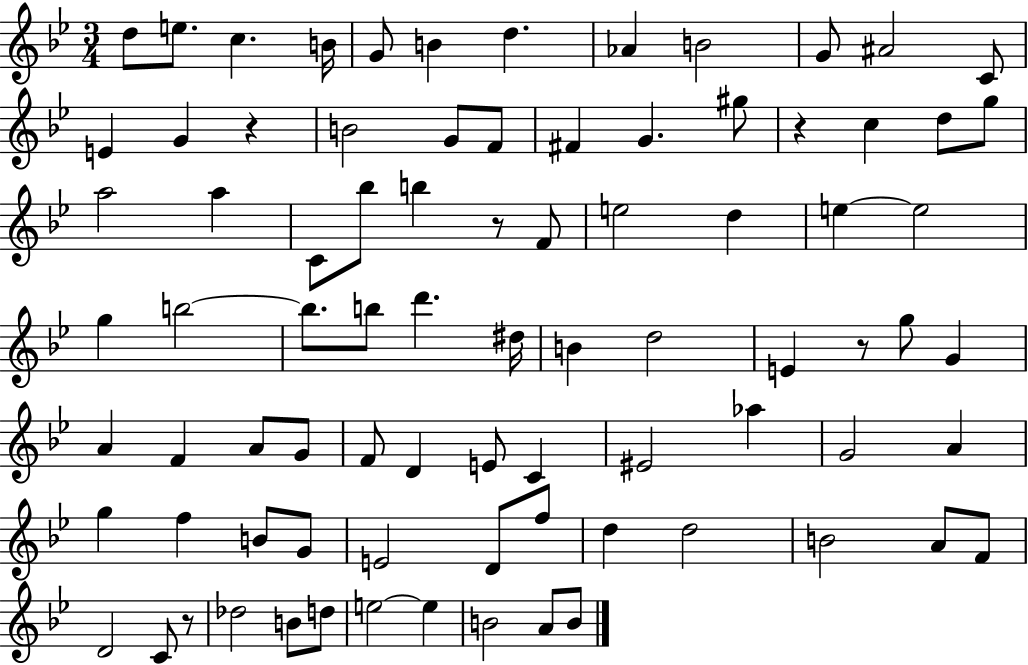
X:1
T:
M:3/4
L:1/8
K:Bb
d =e3/2 c3 =B/2 | G =B2 d3 | _A2 =B4 | G ^A4 C |
=E2 G2 z2 | =B4 G F | ^F2 G3 ^g | z2 c2 d g |
a4 a2 | C b =b2 z F | =e4 d2 | =e2- =e4 |
g2 =b4- | =b3/2 =b d'3 ^d/2 | =B2 d4 | =E2 z g G2 |
A2 F2 A G | F D2 =E C2 | ^E4 _a2 | G4 A2 |
g2 f2 =B G | =E4 D f | d2 d4 | =B4 A F |
D4 C z | _d4 =B =d | =e4- =e2 | =B4 A =B |]